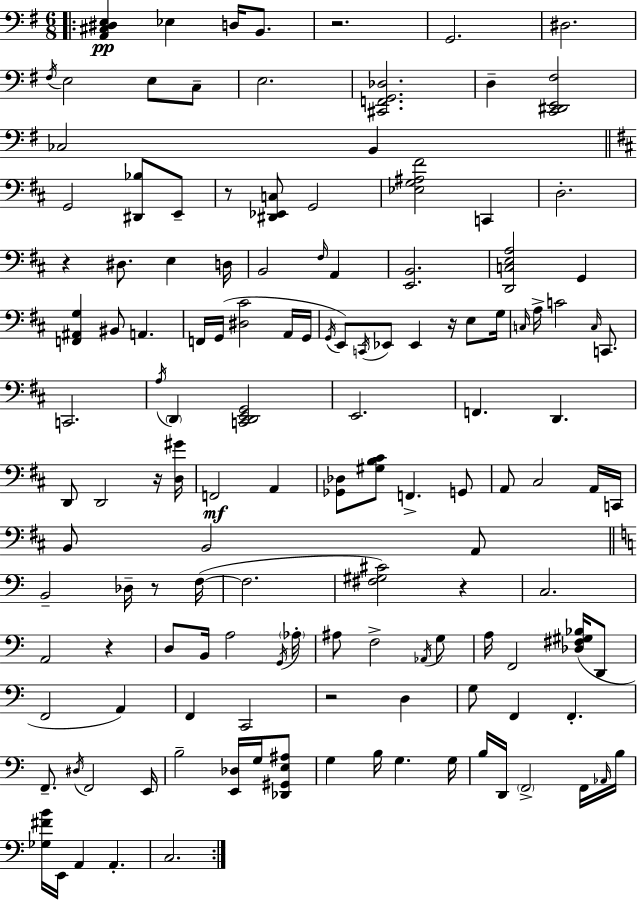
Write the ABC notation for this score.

X:1
T:
M:6/8
L:1/8
K:G clef=bass
|: !pp![A,,^C,^D,E,]2 _E,2 =D,/2 B,,3/2 | z6 | G,,6 | ^D,6 |
{/F,/2} E,4 E, !tenuto!C, | E,6 | [^C,,=F,,G,,_D,]6 | !tenuto!D,2 [C,,^D,,E,,F,]4 |
_C,4 B,,2 ||
K:Bm clef=bass
G,,4 [^D,,_B,] !tenuto!E,, | z [^D,,_E,,=C,] G,,4 | [_E,G,^A,F]4 =C,,2 | .D,6 |
z2 ^D,3/2 E,2 =D,/2 | B,,4 {F,/2} A,,2 | [E,,B,,]6 | [D,,=C,E,A,]4 G,,2 |
[=F,,^A,,G,]2 ^B,, =A,,3 | =F,,/2 (G,,/2 [^D,C]4 A,,/2 G,,/2 | {/G,,/2} E,,) {/=C,,/2} _E,, _E,,2 z/2 =E, G,/2 | {=C,/2} !accent!A,/2 =C4 {=C,/2} =C,,3/2 |
=C,,6 | {/A,/2} D,,2 [=C,,D,,E,,G,,]4 | E,,6 | =F,,3 D,,3 |
D,, D,,4 z/2 [D,^G]/2 | !mf!=F,,4 A,,2 | [_G,,_D,] [^G,B,C] !accent!=F,,3 =G,, | A,, C,4 A,,/2 =C,,/2 |
B,, B,,4 A,, ||
K:Am clef=bass
!tenuto!B,,4 !tenuto!_D,/2 z (F,/2- | F,6 | [^F,^G,^C]4) z2 | C,6 |
A,,4 z2 | D, B,,/2 A,4 {/G,,/2} ._A,/2 | ^A, !accent!F,4 {/_A,,/2} G, | A,/2 F,,4 ([_D,^F,^G,_B,]/2 =D,, |
F,,4 A,,2) | F,,2 C,,4 | z4 D,2 | G, F,,2 .F,,3 |
!tenuto!F,,3/2 {/^D,/2} F,,4 E,,/2 | !tenuto!B,4 [E,,_D,]/2 G,/2 [_D,,^G,,E,^A,] | G,2 B,/2 G,3 G,/2 | B,/2 D,,/2 !accent!F,,4 F,,/2 {_A,,/2} B,/2 |
[_G,^FB]/2 E,,/2 A,,2 .A,,3 | C,6 :|